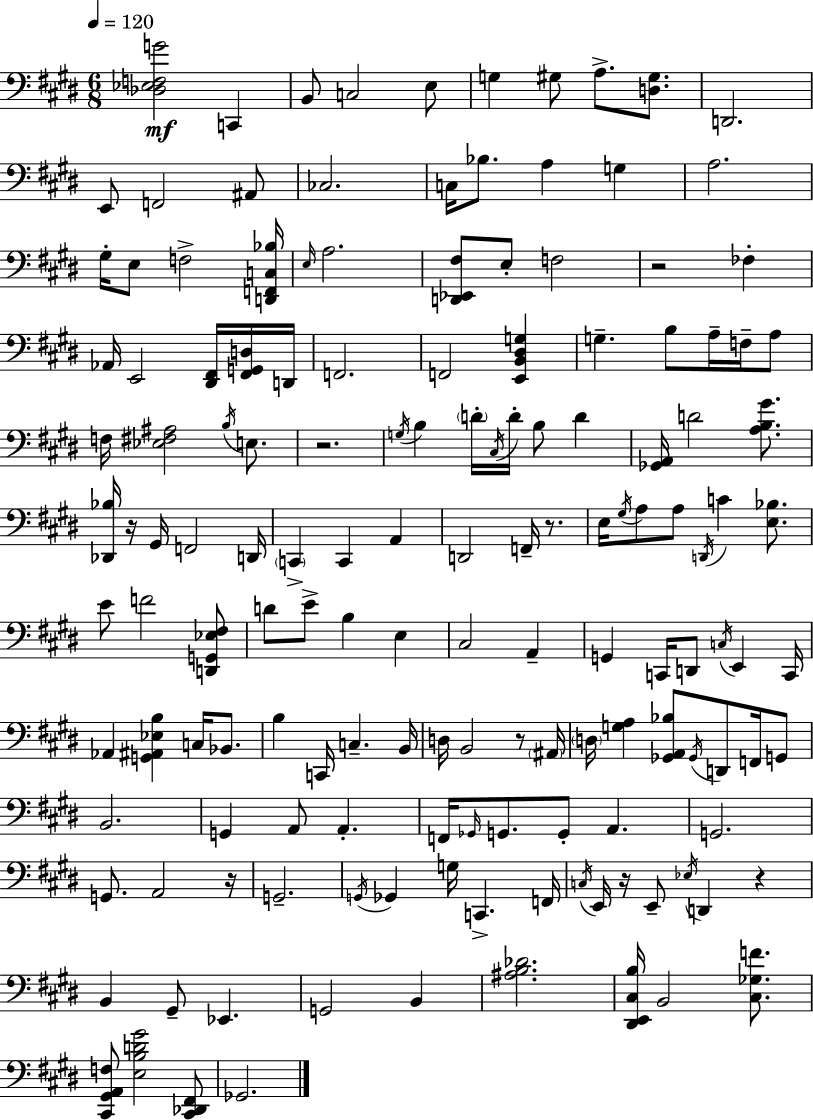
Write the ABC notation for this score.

X:1
T:
M:6/8
L:1/8
Q:1/4=120
K:E clef=bass
!mf![_D,_E,=F,=G]4 =C,,2 | B,, =C,4 E, | =G,2 ^G, !accent!A,3/2 [=D,^G,]3/2 | =D,,6 |
E,, =F,,4 ^A,, | _C,6 | =C,/2 _B,3/2 A,2 =G,2 | A,6 |
.G,/2 E, !accent!=F,4 [=D,,=F,,=C,_B,]/2 | {E,/2} A,6 | [=D,,_E,,F,] .=E, =F,4 | z4 ._F,2 |
_A,,/2 E,,4 [D,,F,,]/2 [F,,=G,,=D,]/2 =D,,/2 | =F,,6 | =F,,4 [E,,B,,D,=G,]2 | !tenuto!=G,3 B, !tenuto!A,/2 !tenuto!=F,/2 A, |
=F,/2 [_E,^F,^A,]4 {/B,/2} =E,3/2 | z6 | {/=G,/2} B,2 .=D/2 {/C,/2} .=D/2 B, =D2 | [_G,,A,,]/2 =D4 [A,B,^G]3/2 |
[_D,,_B,]/2 z/2 G,,/2 =F,,4 =D,,/2 | !accent!=C,,2 =C,,2 A,,2 | =D,,4 !tenuto!=F,,/2 z3/2 | E,/2 {/G,/2} A, A, {/=D,,/2} =C2 [E,_B,]3/2 |
E =F4 [=D,,=G,,_E,^F,] | =D !accent!E B,2 E,2 | C,4 !tenuto!A,,2 | =G,,2 =C,,/2 =D,, {/=C,/2} E,,2 =C,,/2 |
_A,,2 [=G,,^A,,_E,B,]2 =C,/2 _B,,3/2 | B,2 =C,,/2 !tenuto!=C,3 B,,/2 | =D,/2 B,,4 z ^A,,/2 | =D,/2 [=G,A,]2 [_G,,A,,_B,] {/_G,,/2} =D,, =F,,/2 =G,, |
B,,6 | =G,,2 A,, .A,,3 | =F,,/2 {_G,,/2} =G,,3/2 .=G,, A,,3 | =G,,6 |
=G,,3/2 A,,4 z/2 | !tenuto!=G,,6 | {/=G,,/2} _G,,2 =G,/2 !accent!=C,,3 =F,,/2 | {/=C,/2} E,,/2 z/2 !tenuto!E,, {/_E,/2} =D,,2 z2 |
B,,2 !tenuto!G,, _E,,3 | =G,,4 B,,2 | [^A,B,_D]6 | [D,,E,,C,B,]/2 B,,4 [C,_G,=F]3/2 |
[C,,G,,A,,=F,] [E,B,=DG]4 [C,,_D,,^F,,] | _G,,6 |]